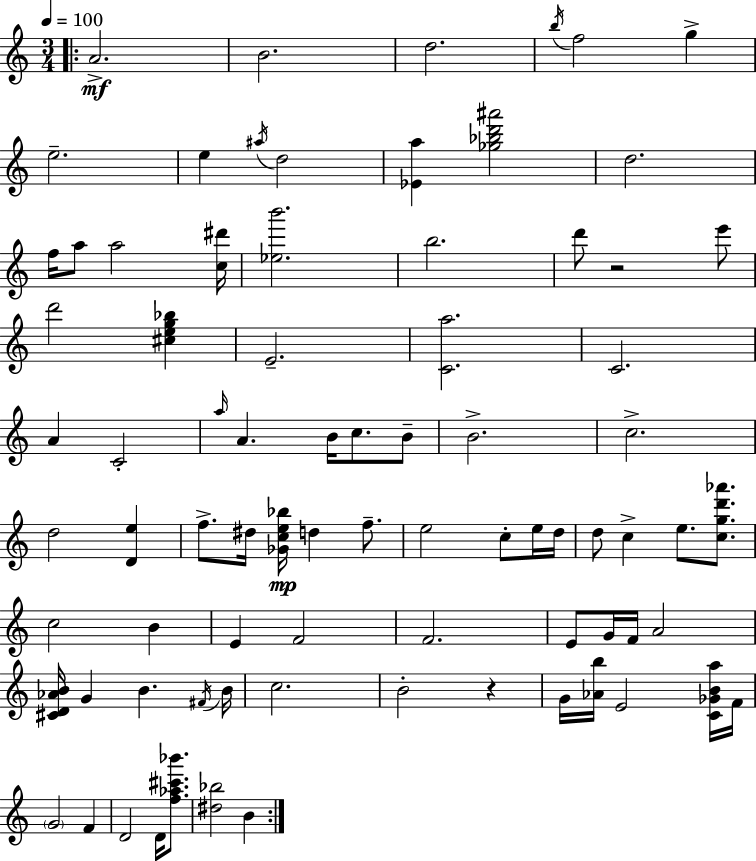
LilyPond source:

{
  \clef treble
  \numericTimeSignature
  \time 3/4
  \key a \minor
  \tempo 4 = 100
  \repeat volta 2 { \bar ".|:" a'2.->\mf | b'2. | d''2. | \acciaccatura { b''16 } f''2 g''4-> | \break e''2.-- | e''4 \acciaccatura { ais''16 } d''2 | <ees' a''>4 <ges'' bes'' d''' ais'''>2 | d''2. | \break f''16 a''8 a''2 <c'' dis'''>16 | <ees'' b'''>2. | b''2. | d'''8 r2 e'''8 | \break d'''2 <cis'' e'' g'' bes''>4 | e'2.-- | <c' a''>2. | c'2. | \break a'4 c'2-. | \grace { a''16 } a'4. b'16 c''8. b'8-- | b'2.-> | c''2.-> | \break d''2 <d' e''>4 | f''8.-> dis''16 <ges' c'' e'' bes''>16\mp d''4 f''8.-- | e''2 c''8-. e''16 d''16 | d''8 c''4-> e''8. <c'' g'' d''' aes'''>8. | \break c''2 b'4 | e'4 f'2 | f'2. | e'8 g'16 f'16 a'2 | \break <cis' d' aes' b'>16 g'4 b'4. \acciaccatura { fis'16 } b'16 | c''2. | b'2-. r4 | g'16 <aes' b''>16 e'2 <c' ges' b' a''>16 f'16 | \break \parenthesize g'2 f'4 | d'2 d'16 <f'' aes'' cis''' bes'''>8. | <dis'' bes''>2 b'4 | }
}